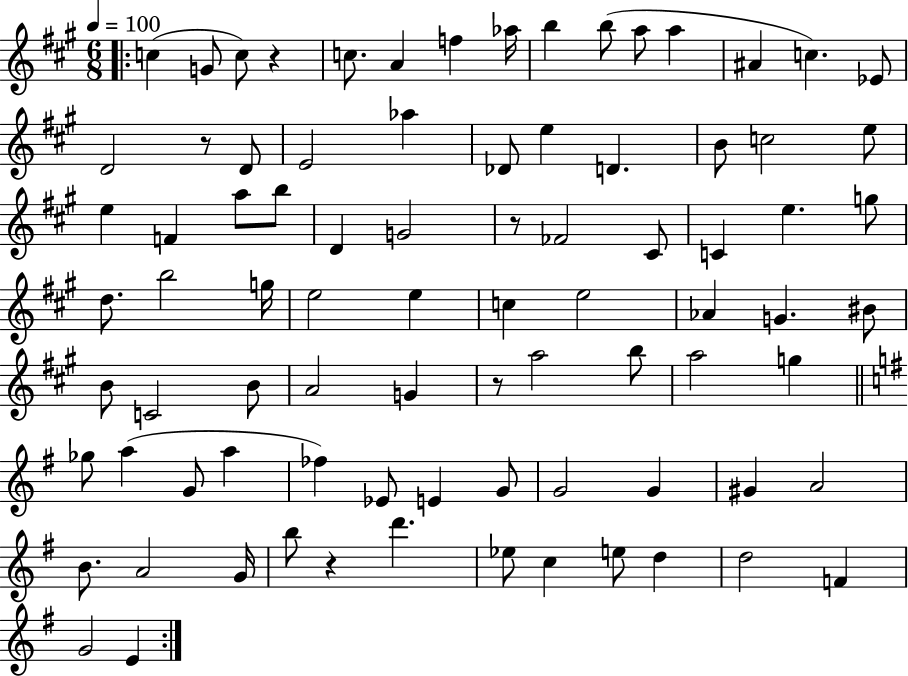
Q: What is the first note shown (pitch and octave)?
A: C5